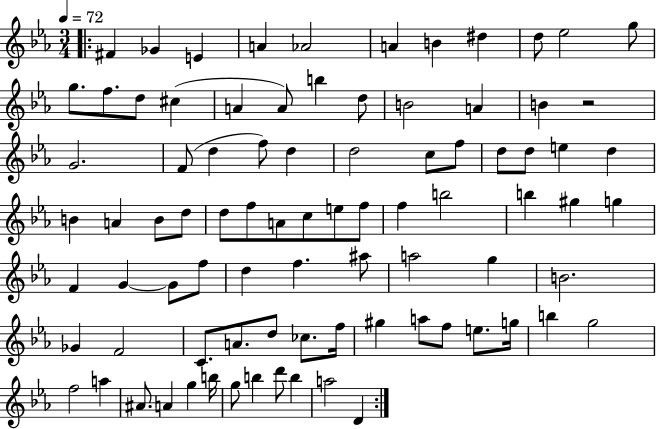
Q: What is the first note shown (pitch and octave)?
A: F#4